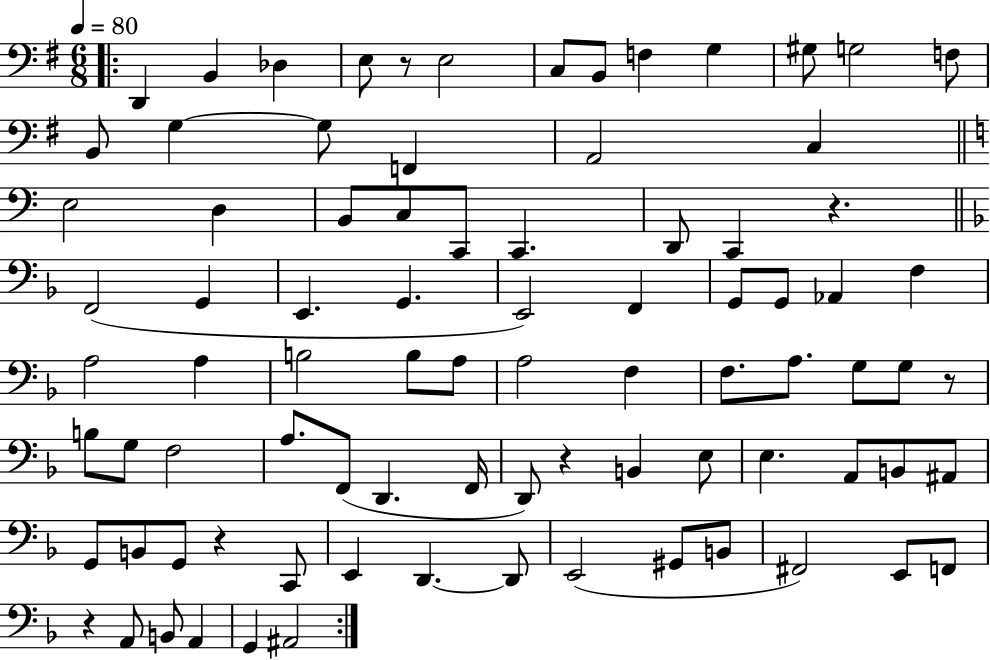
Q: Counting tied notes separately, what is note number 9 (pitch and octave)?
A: G3